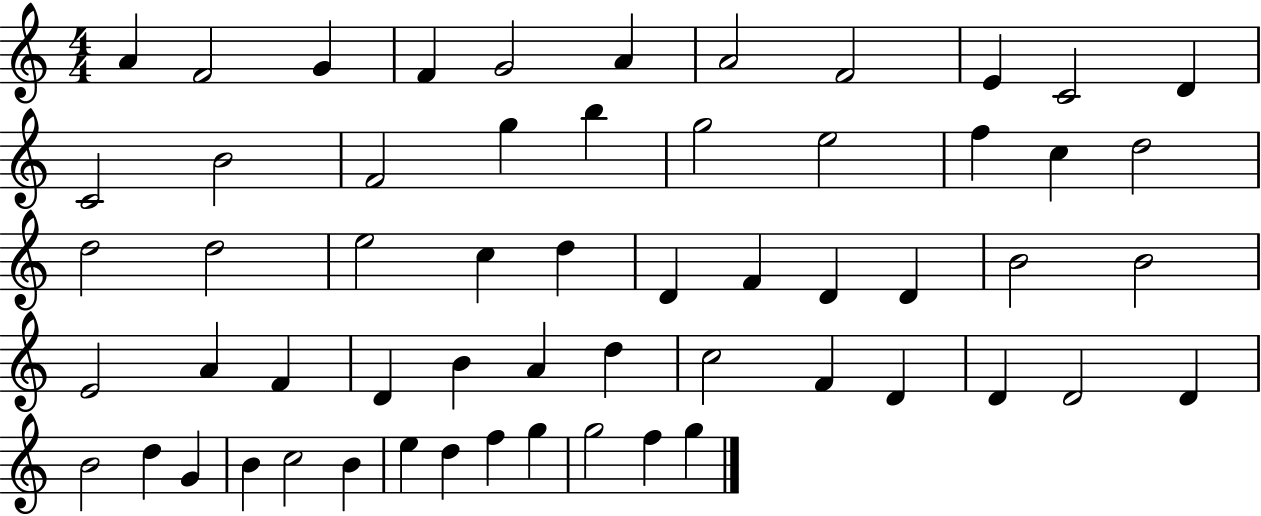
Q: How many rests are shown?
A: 0